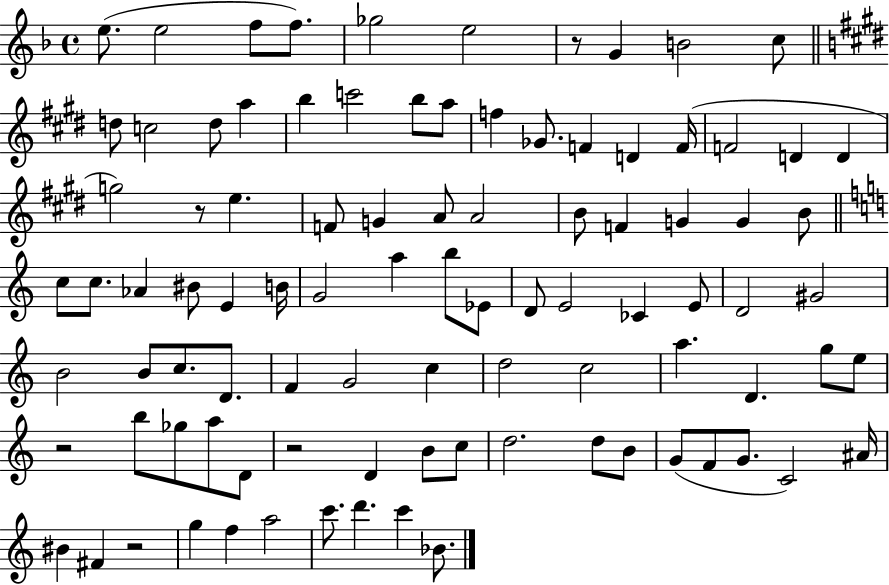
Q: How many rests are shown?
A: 5